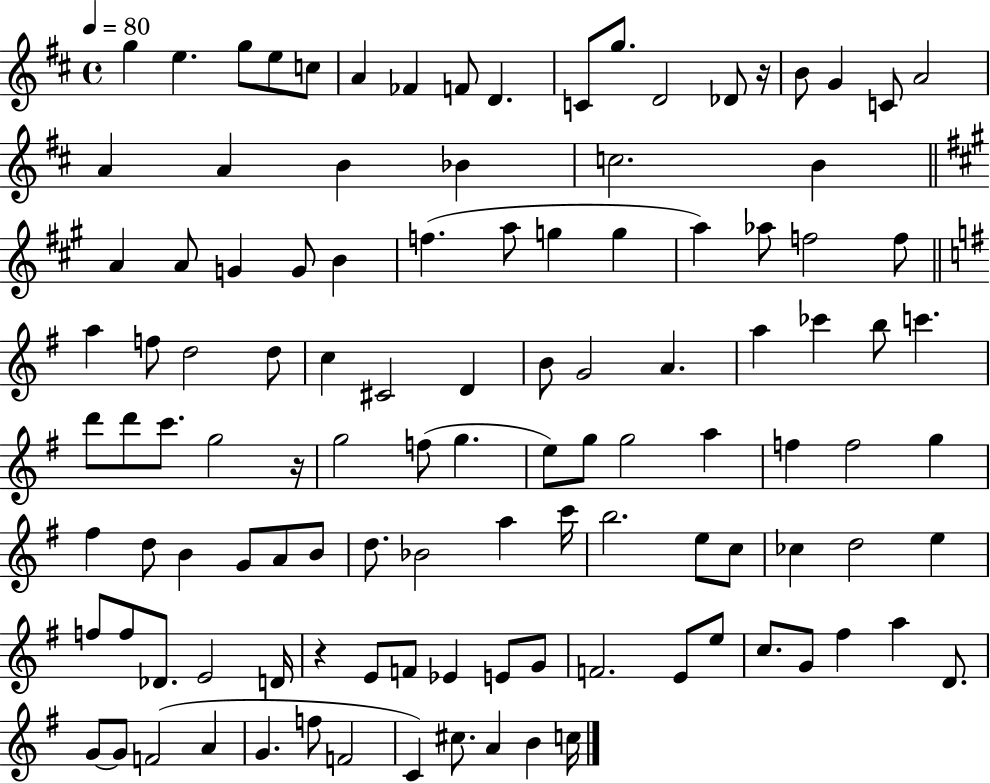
X:1
T:
M:C
L:1/8
Q:1/4=80
K:D
g2 e3 g e =c | A2 _F2 =F D3 | =C g3/2 D4 _D z/2 | B G2 =C A4 |
A2 A2 B2 _B2 | =c6 B2 ||
K:A
A2 A =G2 =G B2 | (=f3 a =g2 =g2 | a2) _a =f4 =f ||
K:G
a2 =f d4 d | c2 ^C4 D2 | B G4 A3 | a2 _c'2 b =c'3 |
d' d' c'3/2 g4 z/2 | g4 (=f g3 | e) g g4 a2 | =f2 =f4 g2 |
f2 d B2 G A B | d3/2 _B4 a2 c'/2 | b6 e c | _c2 d4 e2 |
=f =f _D3/2 E4 =D/2 | z2 E =F _E2 =E G | =F6 E e | c3/2 G f2 a2 D3/2 |
G- G (=F4 A2 | G3 =f =F4 | C2) ^c3/2 A2 B2 =c/2 |]